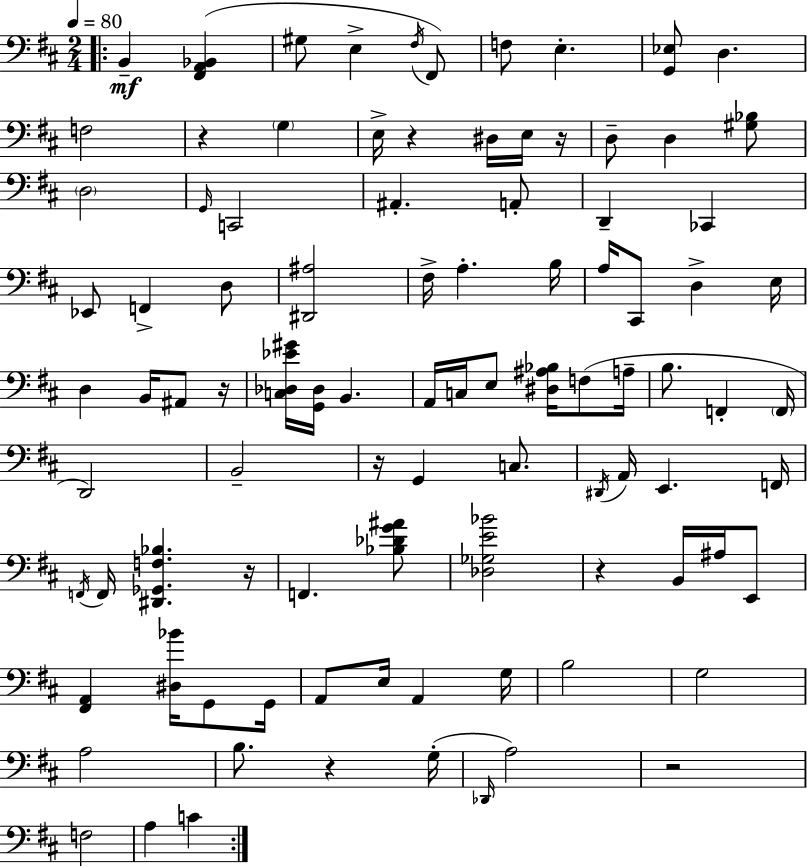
{
  \clef bass
  \numericTimeSignature
  \time 2/4
  \key d \major
  \tempo 4 = 80
  \repeat volta 2 { \bar ".|:" b,4--\mf <fis, a, bes,>4( | gis8 e4-> \acciaccatura { fis16 } fis,8) | f8 e4.-. | <g, ees>8 d4. | \break f2 | r4 \parenthesize g4 | e16-> r4 dis16 e16 r16 | d8-- d4 <gis bes>8 | \break \parenthesize d2 | \grace { g,16 } c,2 | ais,4.-. a,8-. | d,4-- ces,4 | \break ees,8 f,4-> d8 | <dis, ais>2 | fis16-> a4.-. b16 | a16 cis,8 d4-> e16 | \break d4 b,16 ais,8 r16 | <c des ees' gis'>16 <g, des>16 b,4. | a,16 c16 e8 <dis ais bes>16 f8( a16-- | b8. f,4-. \parenthesize f,16 | \break d,2) | b,2-- | r16 g,4 c8. | \acciaccatura { dis,16 } a,16 e,4. f,16 | \break \acciaccatura { f,16 } f,16 <dis, ges, f bes>4. r16 | f,4. <bes des' g' ais'>8 | <des ges e' bes'>2 | r4 b,16 ais16 e,8 | \break <fis, a,>4 <dis bes'>16 g,8 g,16 | a,8 e16 a,4 g16 | b2 | g2 | \break a2 | b8. r4 g16-.( | \grace { des,16 } a2) | r2 | \break f2 | a4 c'4 | }
}